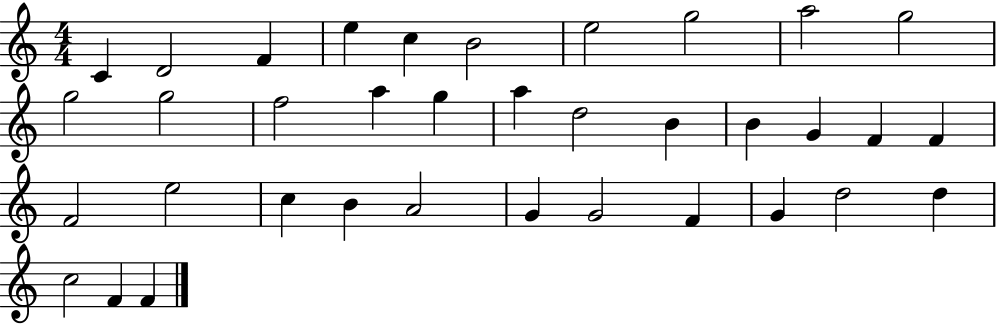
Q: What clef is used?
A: treble